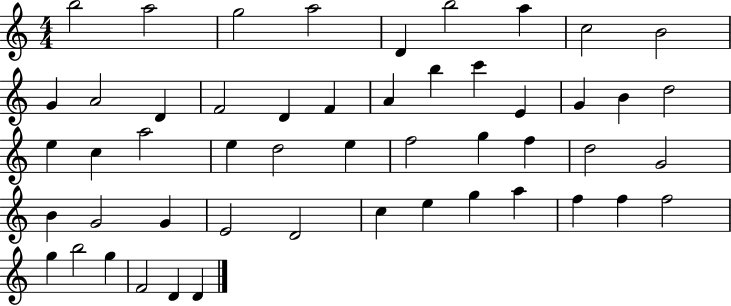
B5/h A5/h G5/h A5/h D4/q B5/h A5/q C5/h B4/h G4/q A4/h D4/q F4/h D4/q F4/q A4/q B5/q C6/q E4/q G4/q B4/q D5/h E5/q C5/q A5/h E5/q D5/h E5/q F5/h G5/q F5/q D5/h G4/h B4/q G4/h G4/q E4/h D4/h C5/q E5/q G5/q A5/q F5/q F5/q F5/h G5/q B5/h G5/q F4/h D4/q D4/q